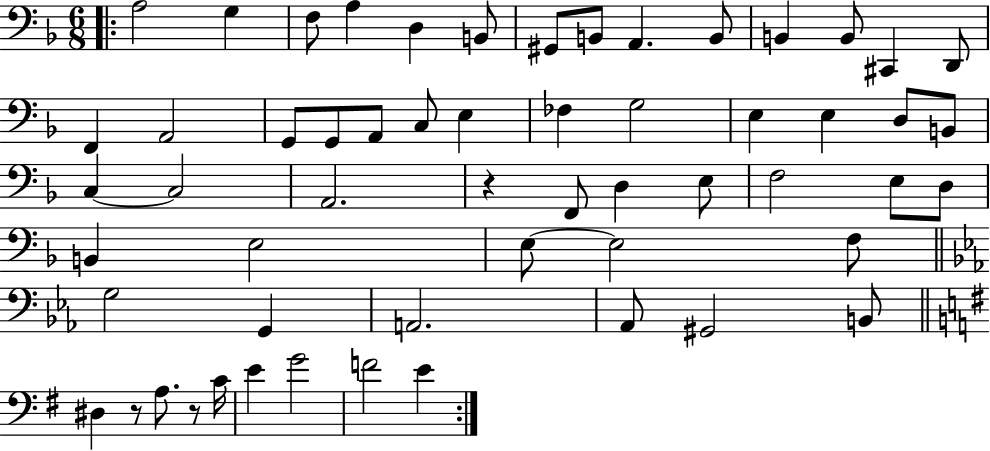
A3/h G3/q F3/e A3/q D3/q B2/e G#2/e B2/e A2/q. B2/e B2/q B2/e C#2/q D2/e F2/q A2/h G2/e G2/e A2/e C3/e E3/q Fb3/q G3/h E3/q E3/q D3/e B2/e C3/q C3/h A2/h. R/q F2/e D3/q E3/e F3/h E3/e D3/e B2/q E3/h E3/e E3/h F3/e G3/h G2/q A2/h. Ab2/e G#2/h B2/e D#3/q R/e A3/e. R/e C4/s E4/q G4/h F4/h E4/q